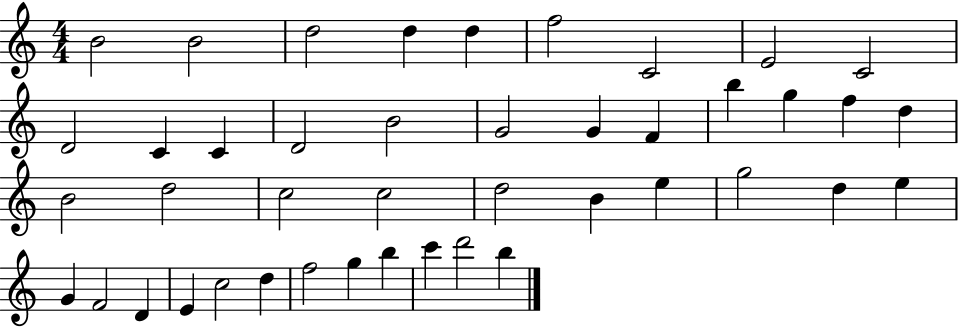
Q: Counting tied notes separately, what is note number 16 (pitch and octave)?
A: G4